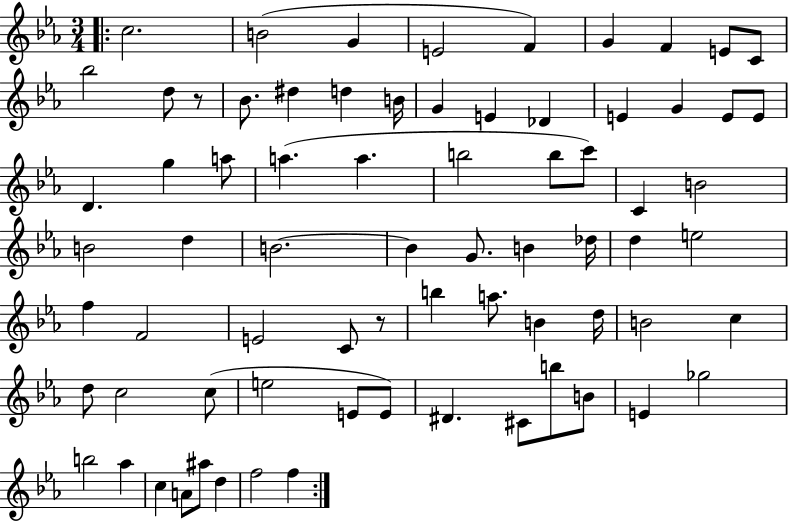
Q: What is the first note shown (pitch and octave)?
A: C5